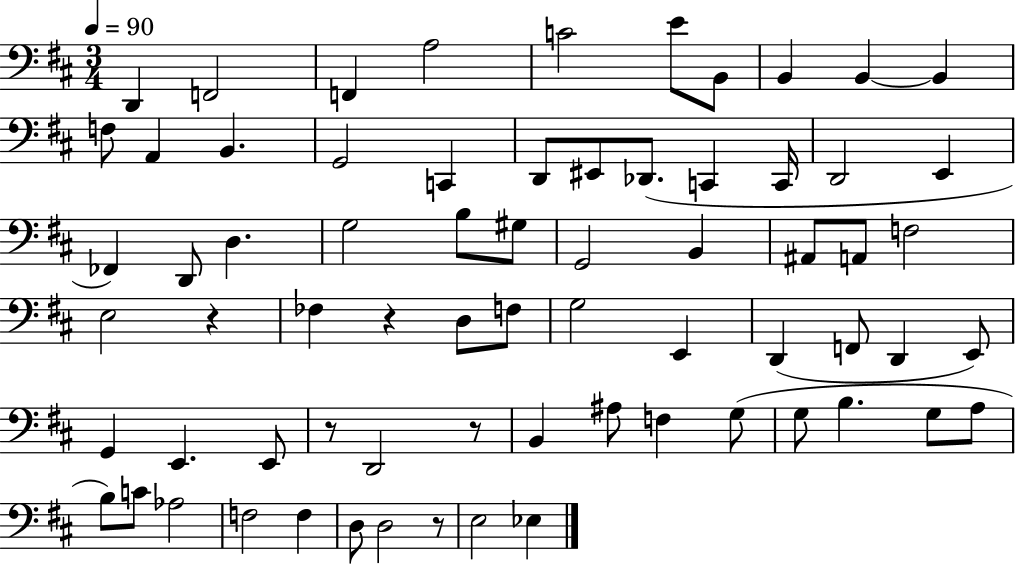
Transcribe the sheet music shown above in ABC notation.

X:1
T:
M:3/4
L:1/8
Q:1/4=90
K:D clef=bass
D,,2 =F,,4 | =F,,2 A,4 | =C4 E B,, | B,,2 B,,2- B,,2 |
=F, A,,2 B,,3 | G,,4 =C,,2 | D,, ^E,, (_D,,3/2 =C,,2 =C,,/2 | D,,4 E,,2 |
_F,,2) D,, D,3 | G,4 B, ^G, | G,,4 B,,2 | ^A,, =A,, =F,4 |
E,4 z2 | _F,2 z2 D, =F, | G,4 E,,2 | (D,,2 =F,, D,,2 E,,) |
G,,2 E,,3 E,, | z D,,4 z | B,,2 ^A, =F,2 (G, | G, B,3 G, A, |
B,) =C _A,4 | =F,4 =F,2 | D, D,4 z | E,4 _E,2 |]